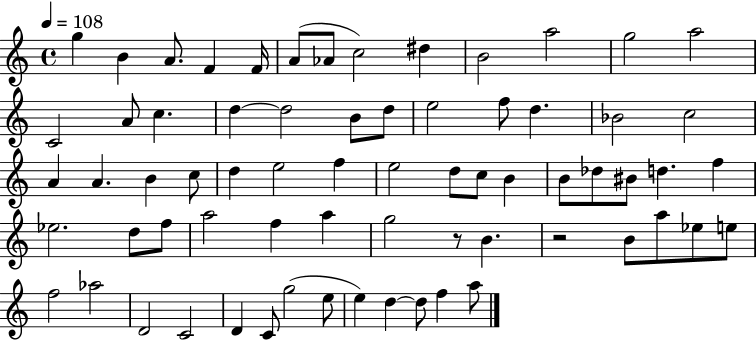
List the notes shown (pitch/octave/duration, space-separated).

G5/q B4/q A4/e. F4/q F4/s A4/e Ab4/e C5/h D#5/q B4/h A5/h G5/h A5/h C4/h A4/e C5/q. D5/q D5/h B4/e D5/e E5/h F5/e D5/q. Bb4/h C5/h A4/q A4/q. B4/q C5/e D5/q E5/h F5/q E5/h D5/e C5/e B4/q B4/e Db5/e B#4/e D5/q. F5/q Eb5/h. D5/e F5/e A5/h F5/q A5/q G5/h R/e B4/q. R/h B4/e A5/e Eb5/e E5/e F5/h Ab5/h D4/h C4/h D4/q C4/e G5/h E5/e E5/q D5/q D5/e F5/q A5/e